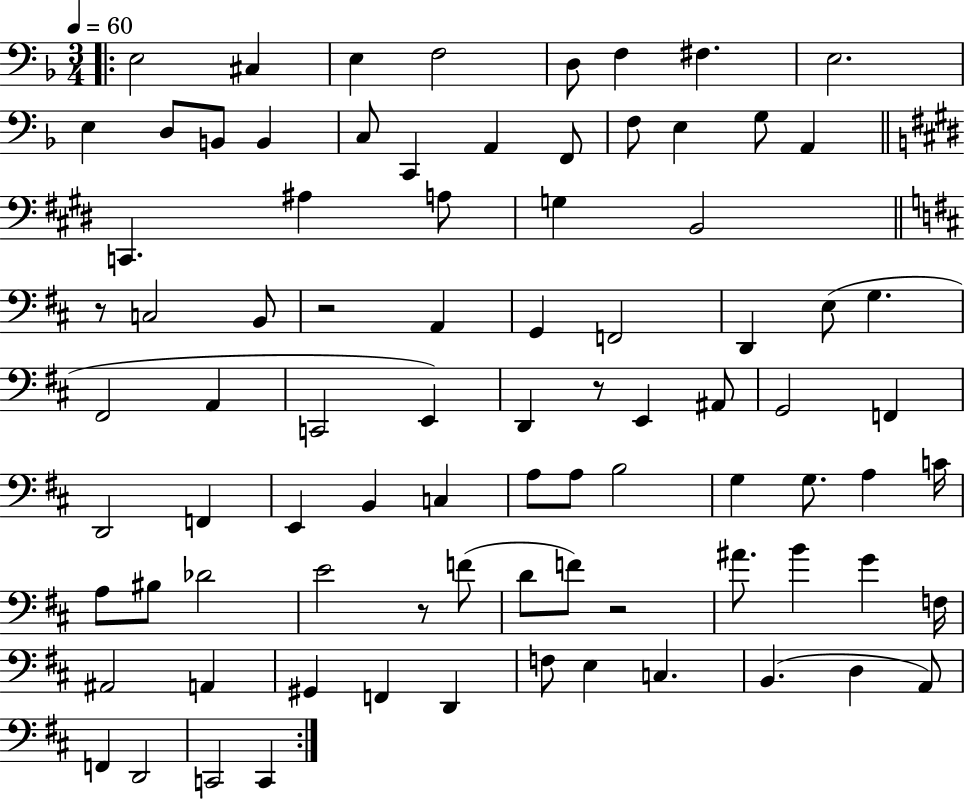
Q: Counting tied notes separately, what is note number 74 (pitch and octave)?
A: B2